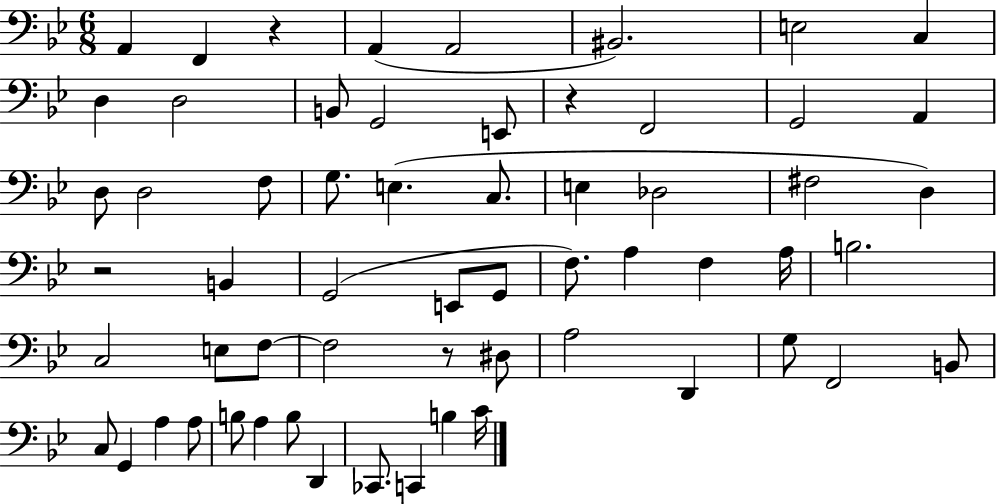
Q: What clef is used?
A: bass